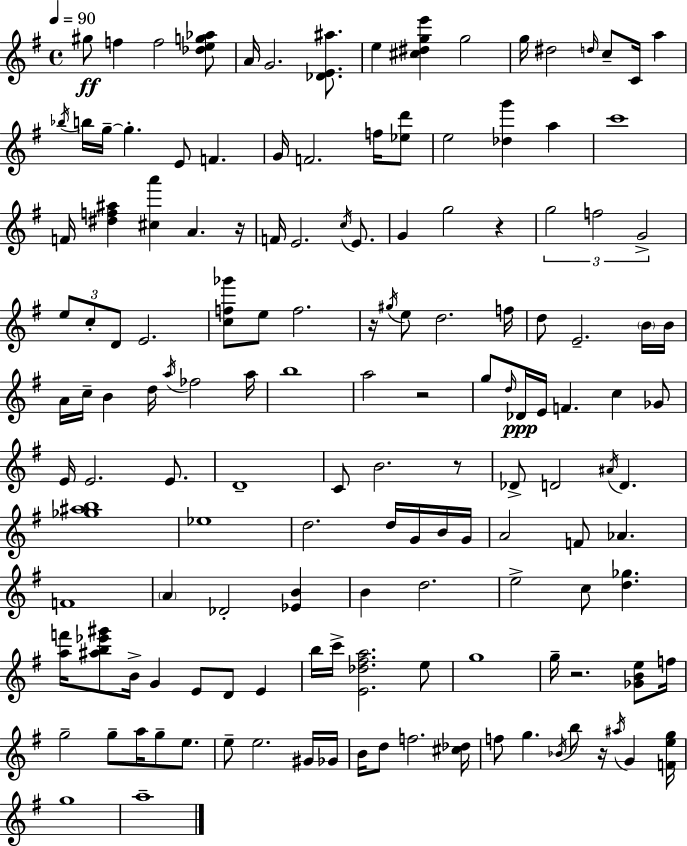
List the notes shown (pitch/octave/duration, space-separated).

G#5/e F5/q F5/h [Db5,E5,G5,Ab5]/e A4/s G4/h. [Db4,E4,A#5]/e. E5/q [C#5,D#5,G5,E6]/q G5/h G5/s D#5/h {D5/s} C5/e C4/s A5/q {Bb5/s} B5/s G5/s G5/q. E4/e F4/q. G4/s F4/h. F5/s [Eb5,D6]/e E5/h [Db5,G6]/q A5/q C6/w F4/s [D#5,F5,A#5]/q [C#5,A6]/q A4/q. R/s F4/s E4/h. {C5/s} E4/e. G4/q G5/h R/q 3(G5/h F5/h G4/h) 3(E5/e C5/e D4/e) E4/h. [C5,F5,Gb6]/e E5/e F5/h. R/s {G#5/s} E5/e D5/h. F5/s D5/e E4/h. B4/s B4/s A4/s C5/s B4/q D5/s {A5/s} Fb5/h A5/s B5/w A5/h R/h G5/e {D5/s} Db4/s E4/s F4/q. C5/q Gb4/e E4/s E4/h. E4/e. D4/w C4/e B4/h. R/e Db4/e D4/h {A#4/s} D4/q. [Gb5,A#5,B5]/w Eb5/w D5/h. D5/s G4/s B4/s G4/s A4/h F4/e Ab4/q. F4/w A4/q Db4/h [Eb4,B4]/q B4/q D5/h. E5/h C5/e [D5,Gb5]/q. [A5,F6]/s [A#5,B5,Eb6,G#6]/e B4/s G4/q E4/e D4/e E4/q B5/s C6/s [E4,Db5,F#5,A5]/h. E5/e G5/w G5/s R/h. [Gb4,B4,E5]/e F5/s G5/h G5/e A5/s G5/e E5/e. E5/e E5/h. G#4/s Gb4/s B4/s D5/e F5/h. [C#5,Db5]/s F5/e G5/q. {Bb4/s} B5/e R/s {A#5/s} G4/q [F4,E5,G5]/s G5/w A5/w